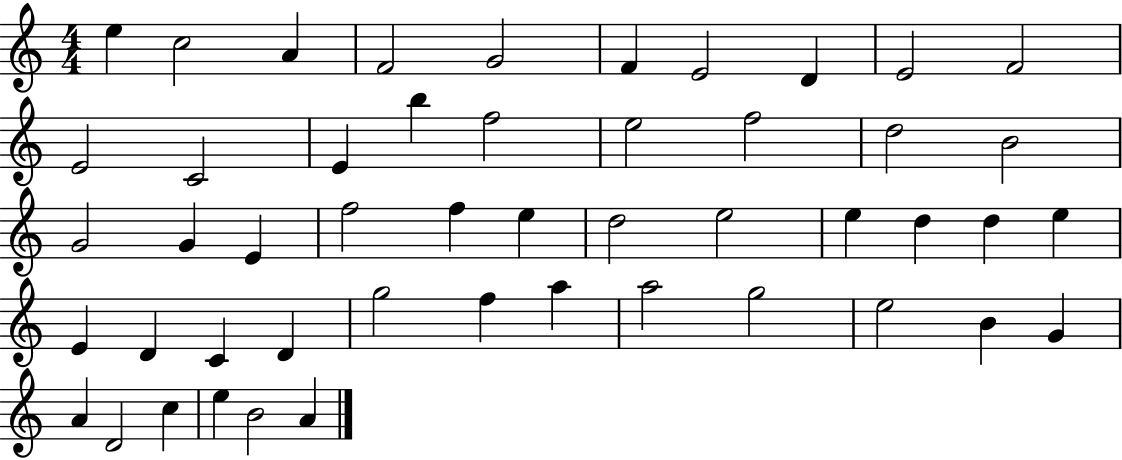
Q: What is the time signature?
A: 4/4